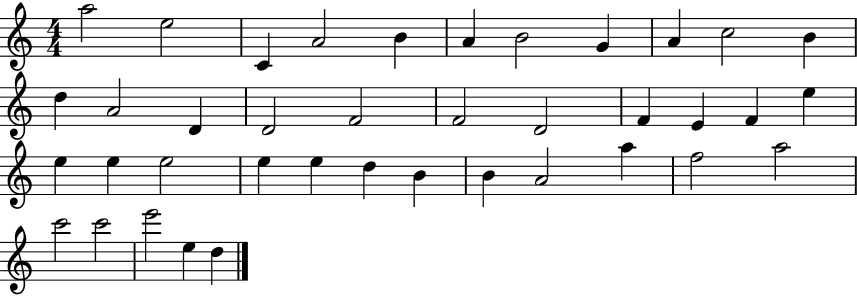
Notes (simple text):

A5/h E5/h C4/q A4/h B4/q A4/q B4/h G4/q A4/q C5/h B4/q D5/q A4/h D4/q D4/h F4/h F4/h D4/h F4/q E4/q F4/q E5/q E5/q E5/q E5/h E5/q E5/q D5/q B4/q B4/q A4/h A5/q F5/h A5/h C6/h C6/h E6/h E5/q D5/q